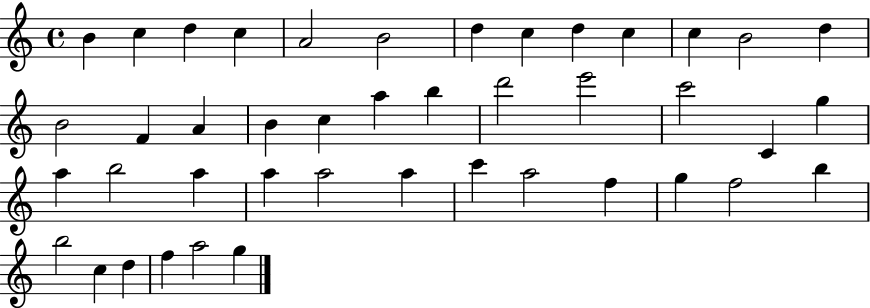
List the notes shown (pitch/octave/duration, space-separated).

B4/q C5/q D5/q C5/q A4/h B4/h D5/q C5/q D5/q C5/q C5/q B4/h D5/q B4/h F4/q A4/q B4/q C5/q A5/q B5/q D6/h E6/h C6/h C4/q G5/q A5/q B5/h A5/q A5/q A5/h A5/q C6/q A5/h F5/q G5/q F5/h B5/q B5/h C5/q D5/q F5/q A5/h G5/q